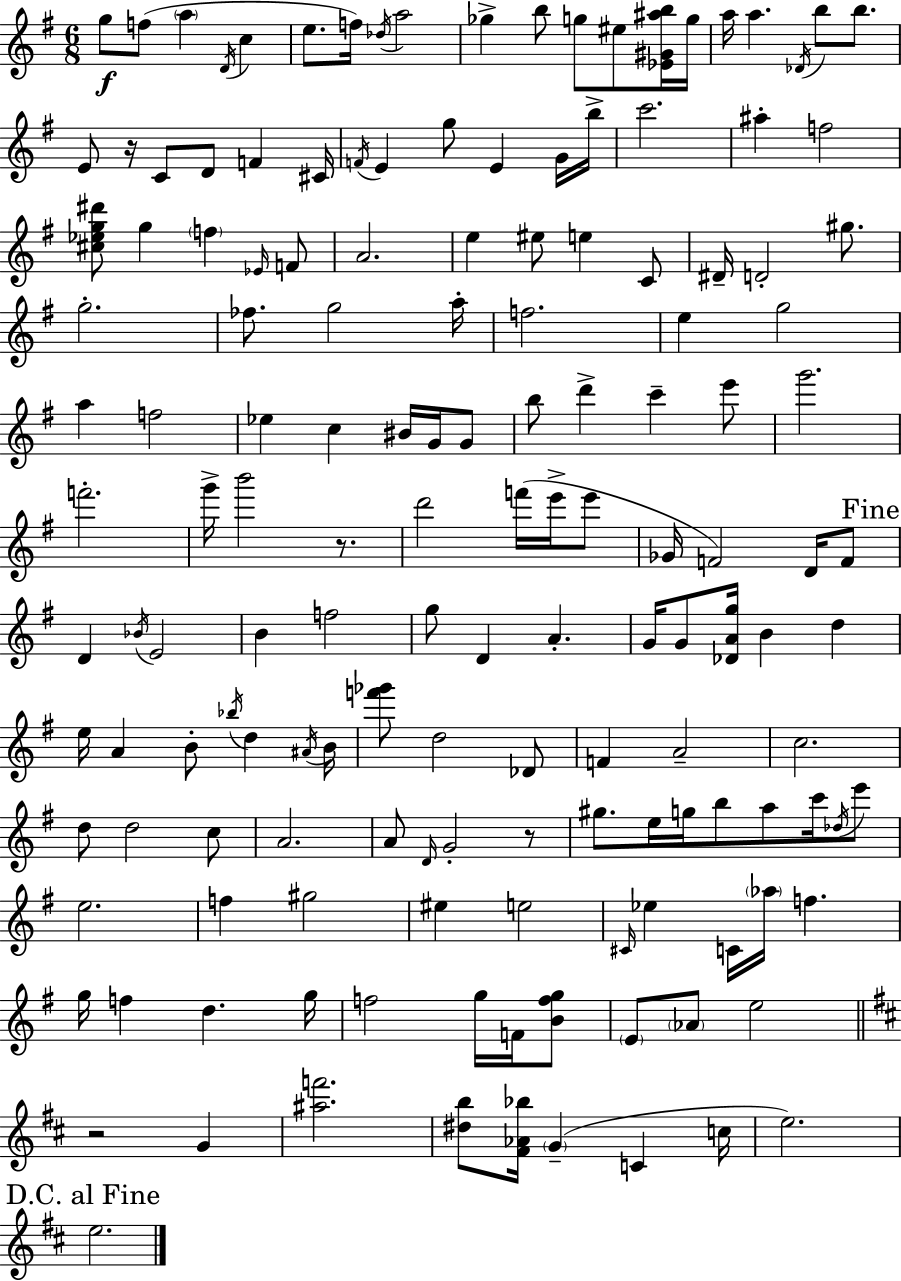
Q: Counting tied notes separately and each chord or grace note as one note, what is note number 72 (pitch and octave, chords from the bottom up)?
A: E6